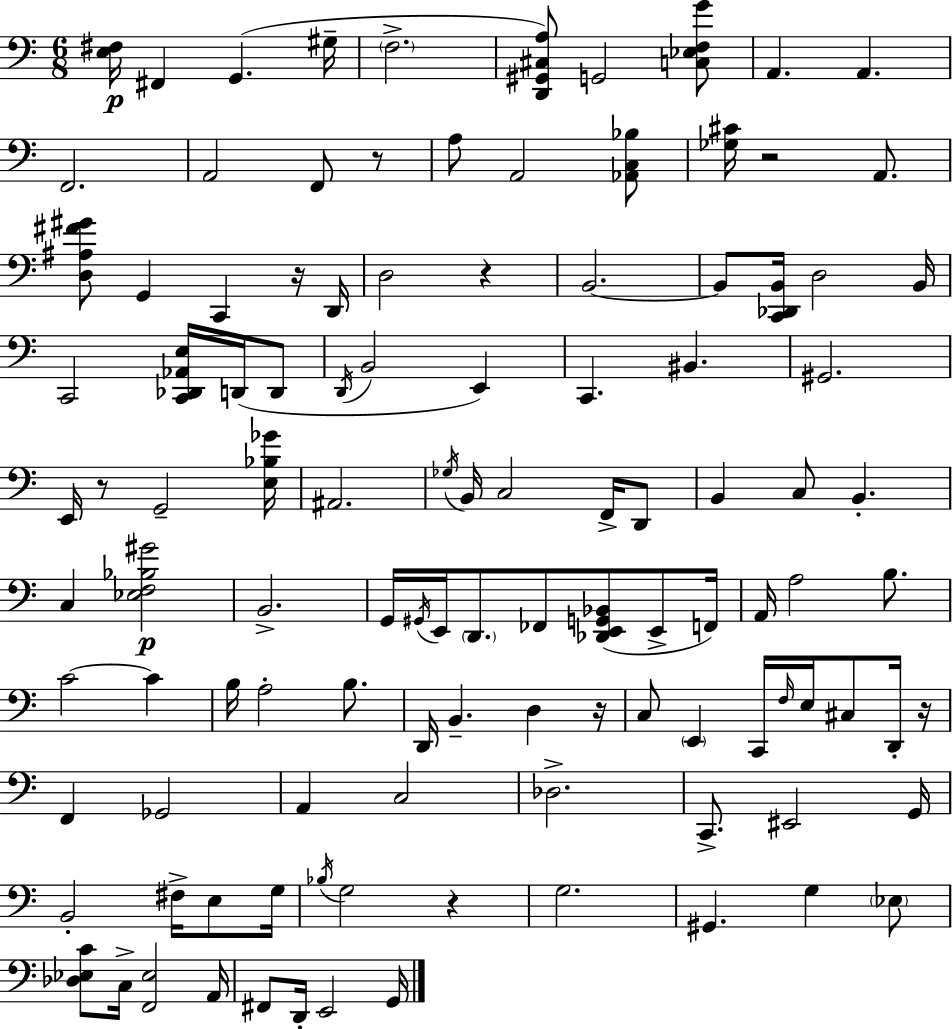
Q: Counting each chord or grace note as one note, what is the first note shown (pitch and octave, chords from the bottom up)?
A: [E3,F#3]